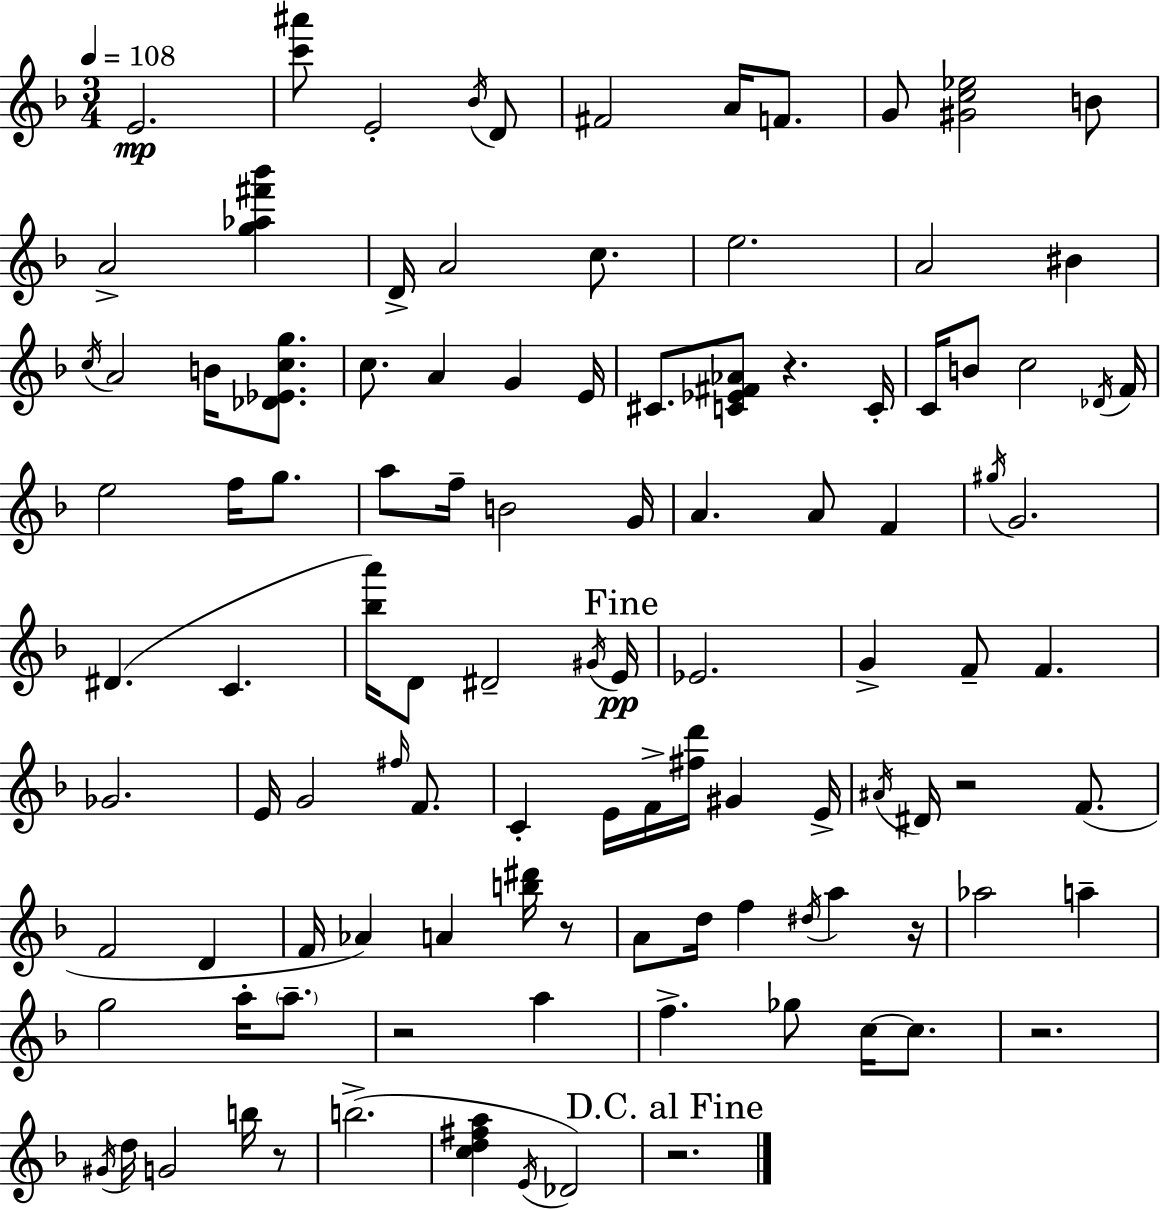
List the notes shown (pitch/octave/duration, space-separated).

E4/h. [C6,A#6]/e E4/h {Bb4/s} D4/e F#4/h A4/s F4/e. G4/e [G#4,C5,Eb5]/h B4/e A4/h [G5,Ab5,F#6,Bb6]/q D4/s A4/h C5/e. E5/h. A4/h B#4/q {C5/s} A4/h B4/s [Db4,Eb4,C5,G5]/e. C5/e. A4/q G4/q E4/s C#4/e. [C4,Eb4,F#4,Ab4]/e R/q. C4/s C4/s B4/e C5/h {Db4/s} F4/s E5/h F5/s G5/e. A5/e F5/s B4/h G4/s A4/q. A4/e F4/q {G#5/s} G4/h. D#4/q. C4/q. [Bb5,A6]/s D4/e D#4/h {G#4/s} E4/s Eb4/h. G4/q F4/e F4/q. Gb4/h. E4/s G4/h {F#5/s} F4/e. C4/q E4/s F4/s [F#5,D6]/s G#4/q E4/s {A#4/s} D#4/s R/h F4/e. F4/h D4/q F4/s Ab4/q A4/q [B5,D#6]/s R/e A4/e D5/s F5/q {D#5/s} A5/q R/s Ab5/h A5/q G5/h A5/s A5/e. R/h A5/q F5/q. Gb5/e C5/s C5/e. R/h. {G#4/s} D5/s G4/h B5/s R/e B5/h. [C5,D5,F#5,A5]/q {E4/s} Db4/h R/h.